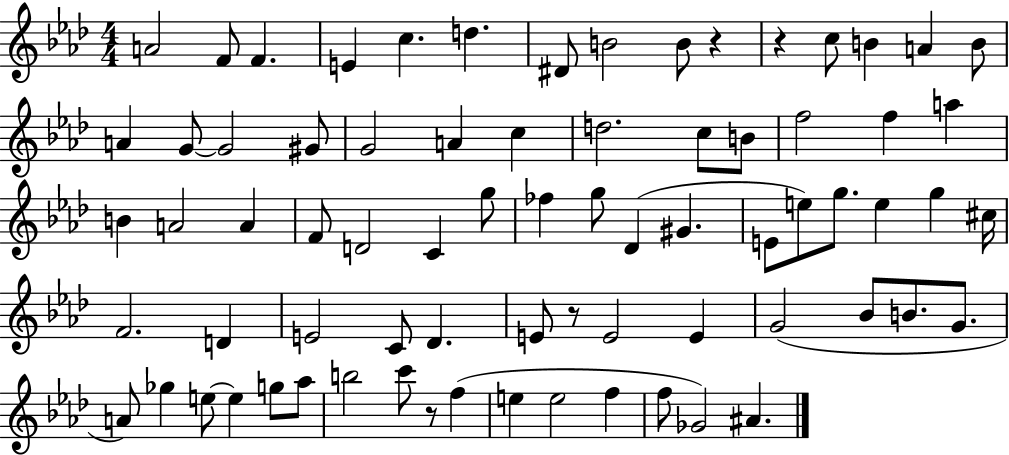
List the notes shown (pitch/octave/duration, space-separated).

A4/h F4/e F4/q. E4/q C5/q. D5/q. D#4/e B4/h B4/e R/q R/q C5/e B4/q A4/q B4/e A4/q G4/e G4/h G#4/e G4/h A4/q C5/q D5/h. C5/e B4/e F5/h F5/q A5/q B4/q A4/h A4/q F4/e D4/h C4/q G5/e Fb5/q G5/e Db4/q G#4/q. E4/e E5/e G5/e. E5/q G5/q C#5/s F4/h. D4/q E4/h C4/e Db4/q. E4/e R/e E4/h E4/q G4/h Bb4/e B4/e. G4/e. A4/e Gb5/q E5/e E5/q G5/e Ab5/e B5/h C6/e R/e F5/q E5/q E5/h F5/q F5/e Gb4/h A#4/q.